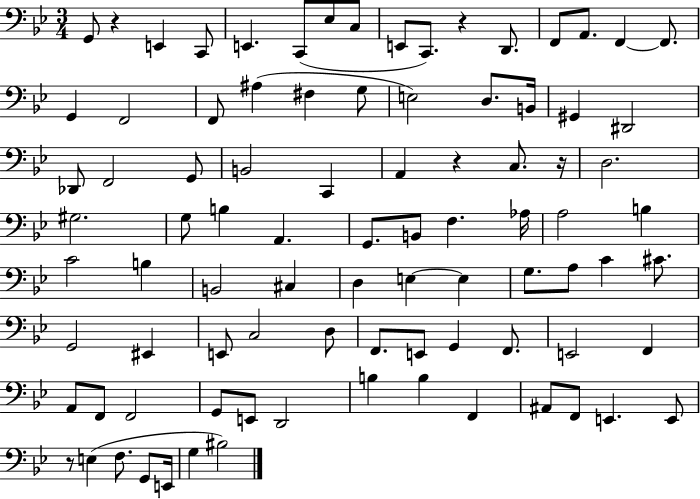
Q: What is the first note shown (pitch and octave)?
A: G2